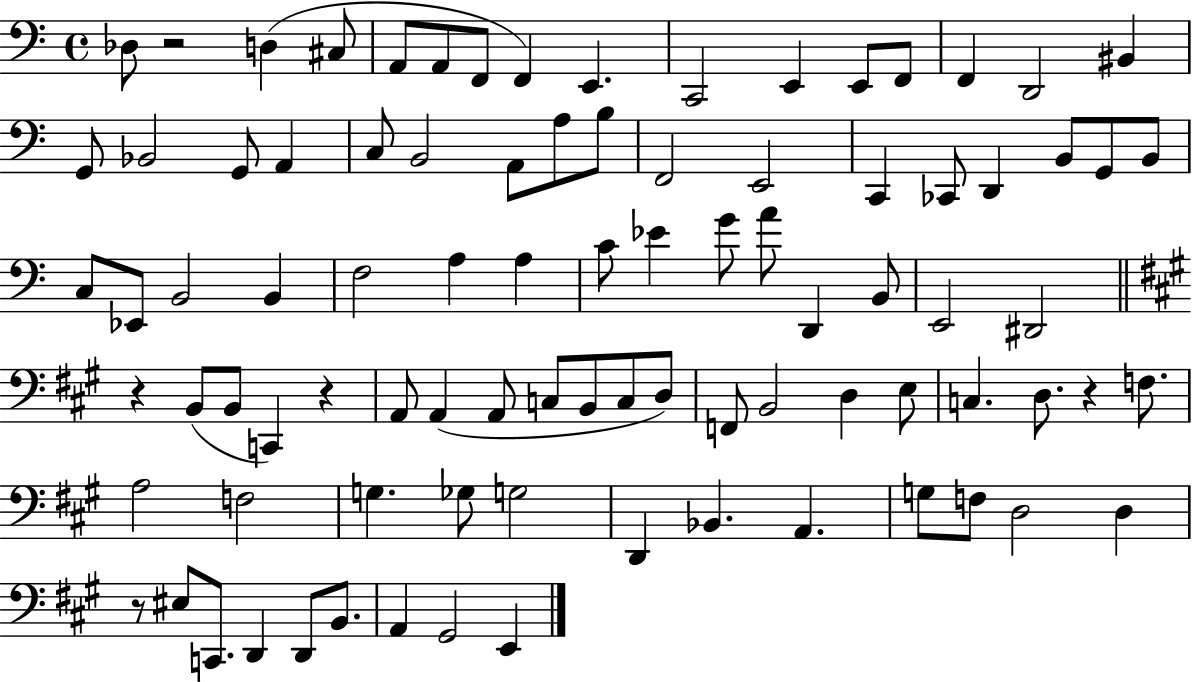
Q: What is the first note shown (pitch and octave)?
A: Db3